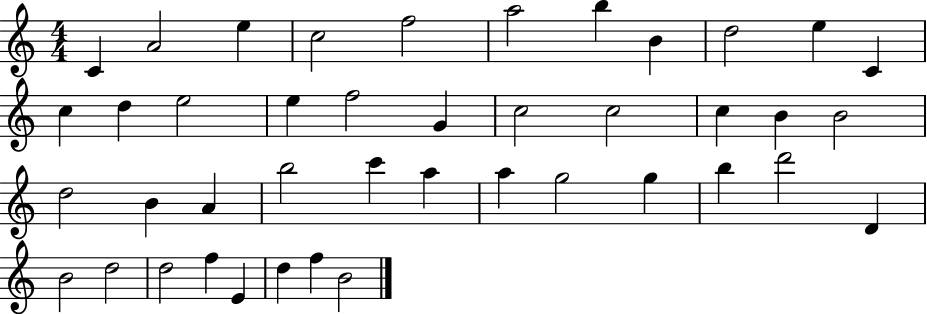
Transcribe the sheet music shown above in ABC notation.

X:1
T:
M:4/4
L:1/8
K:C
C2 A4 e2 | c4 f4 | a4 b2 B2 | d4 e2 C2 |
c2 d2 e4 | e2 f4 G2 | c4 c4 | c2 B2 B4 |
d4 B2 A2 | b4 c'2 a2 | a2 g4 g2 | b2 d'4 D2 |
B4 d4 | d4 f2 E2 | d2 f2 B4 |]